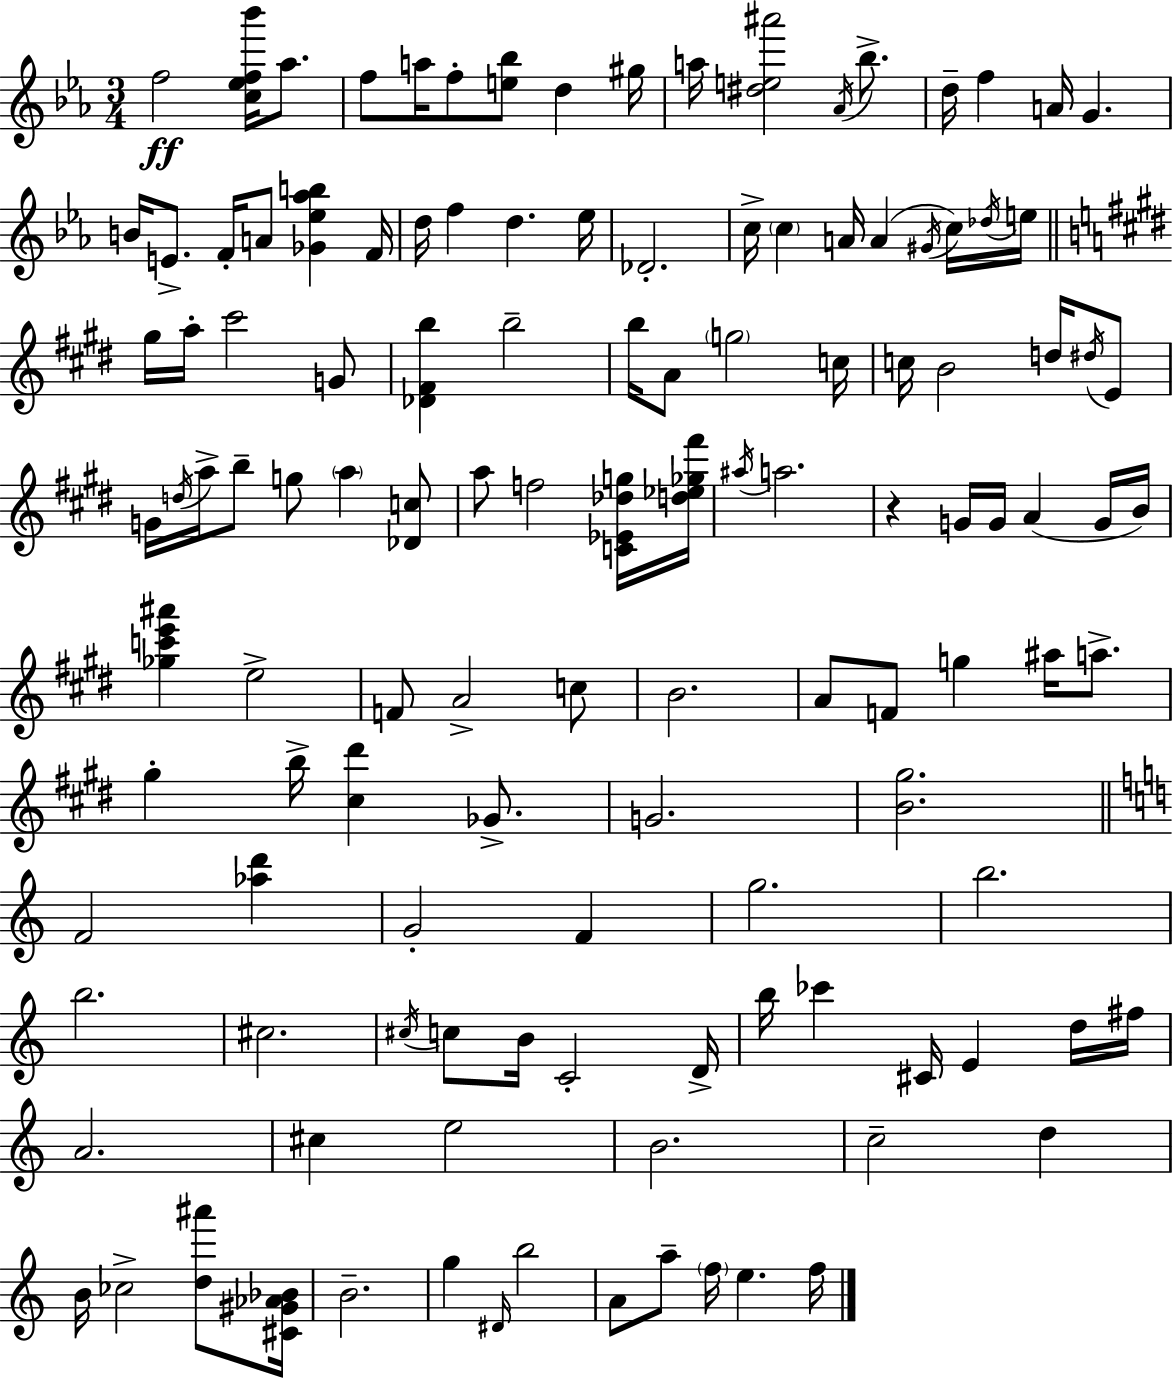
{
  \clef treble
  \numericTimeSignature
  \time 3/4
  \key ees \major
  f''2\ff <c'' ees'' f'' bes'''>16 aes''8. | f''8 a''16 f''8-. <e'' bes''>8 d''4 gis''16 | a''16 <dis'' e'' ais'''>2 \acciaccatura { aes'16 } bes''8.-> | d''16-- f''4 a'16 g'4. | \break b'16 e'8.-> f'16-. a'8 <ges' ees'' aes'' b''>4 f'16 | d''16 f''4 d''4. ees''16 | des'2.-. | c''16-> \parenthesize c''4 a'16 a'4( \acciaccatura { gis'16 } c''16) \acciaccatura { des''16 } e''16 | \break \bar "||" \break \key e \major gis''16 a''16-. cis'''2 g'8 | <des' fis' b''>4 b''2-- | b''16 a'8 \parenthesize g''2 c''16 | c''16 b'2 d''16 \acciaccatura { dis''16 } e'8 | \break g'16 \acciaccatura { d''16 } a''16-> b''8-- g''8 \parenthesize a''4 <des' c''>8 | a''8 f''2 <c' ees' des'' g''>16 <d'' ees'' ges'' fis'''>16 | \acciaccatura { ais''16 } a''2. | r4 g'16 g'16 a'4( g'16 b'16) | \break <ges'' c''' e''' ais'''>4 e''2-> | f'8 a'2-> c''8 | b'2. | a'8 f'8 g''4 ais''16 a''8.-> | \break gis''4-. b''16-> <cis'' dis'''>4 ges'8.-> | g'2. | <b' gis''>2. | \bar "||" \break \key c \major f'2 <aes'' d'''>4 | g'2-. f'4 | g''2. | b''2. | \break b''2. | cis''2. | \acciaccatura { cis''16 } c''8 b'16 c'2-. d'16-> | b''16 ces'''4 cis'16 e'4 d''16 fis''16 | \break a'2. | cis''4 e''2 | b'2. | c''2-- d''4 | \break b'16 ces''2-> <d'' ais'''>8 <cis' gis' aes' bes'>16 | b'2.-- | g''4 \grace { dis'16 } b''2 | a'8 a''8-- \parenthesize f''16 e''4. f''16 | \break \bar "|."
}